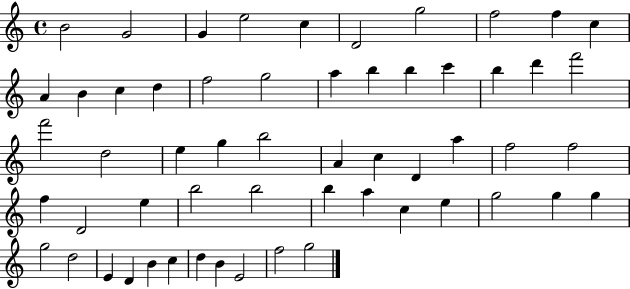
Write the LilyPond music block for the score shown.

{
  \clef treble
  \time 4/4
  \defaultTimeSignature
  \key c \major
  b'2 g'2 | g'4 e''2 c''4 | d'2 g''2 | f''2 f''4 c''4 | \break a'4 b'4 c''4 d''4 | f''2 g''2 | a''4 b''4 b''4 c'''4 | b''4 d'''4 f'''2 | \break f'''2 d''2 | e''4 g''4 b''2 | a'4 c''4 d'4 a''4 | f''2 f''2 | \break f''4 d'2 e''4 | b''2 b''2 | b''4 a''4 c''4 e''4 | g''2 g''4 g''4 | \break g''2 d''2 | e'4 d'4 b'4 c''4 | d''4 b'4 e'2 | f''2 g''2 | \break \bar "|."
}